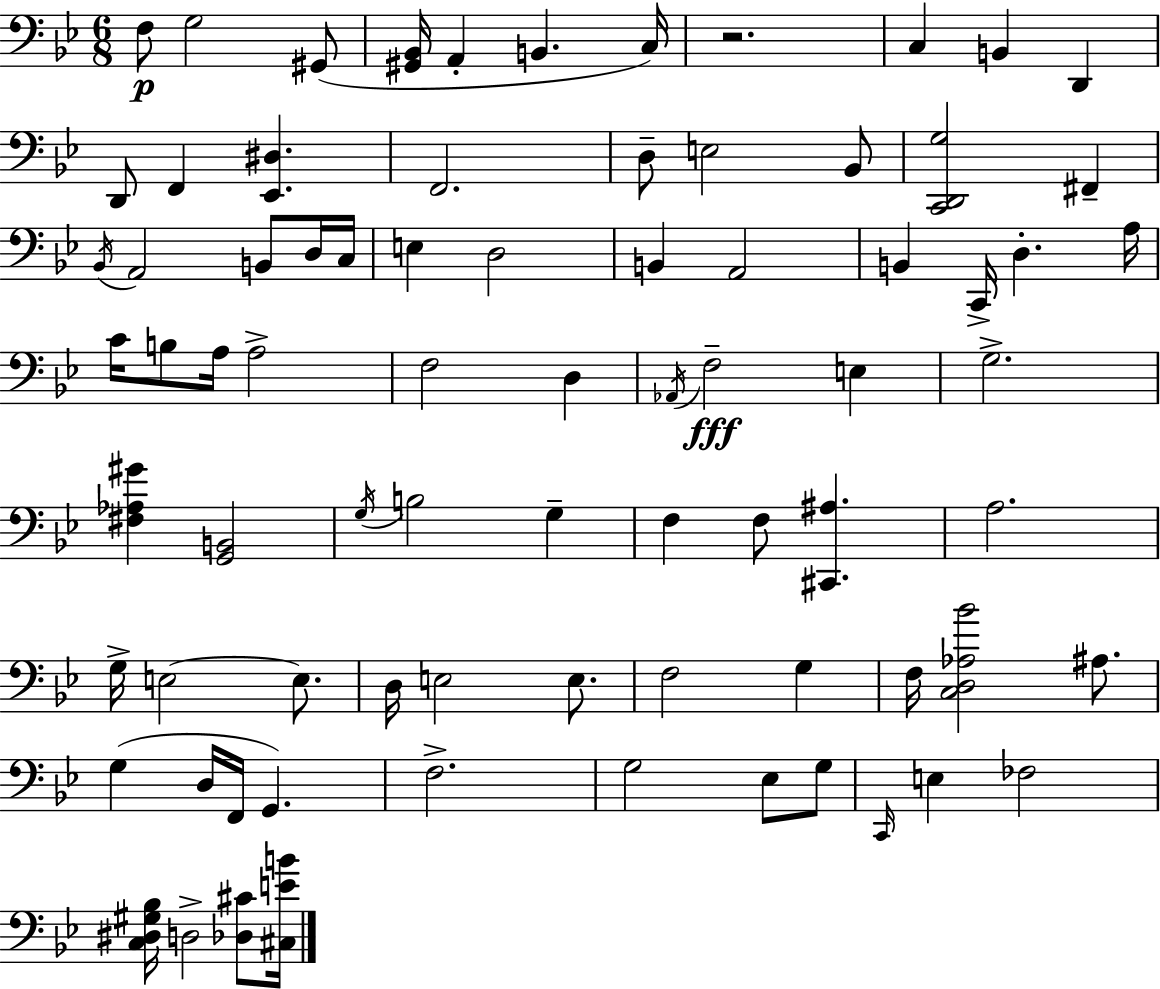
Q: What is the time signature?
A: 6/8